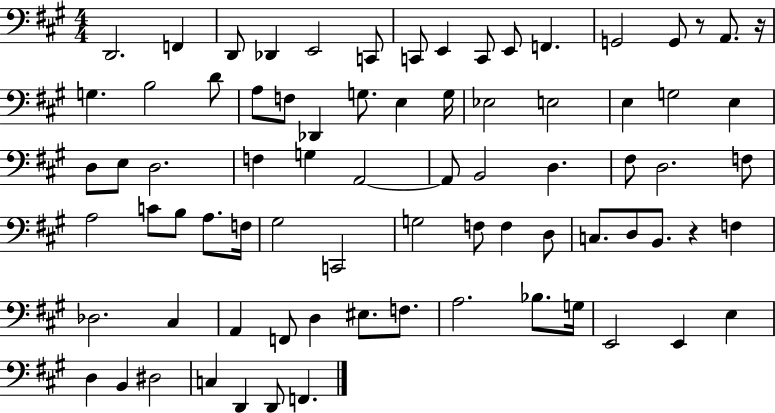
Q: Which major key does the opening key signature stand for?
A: A major